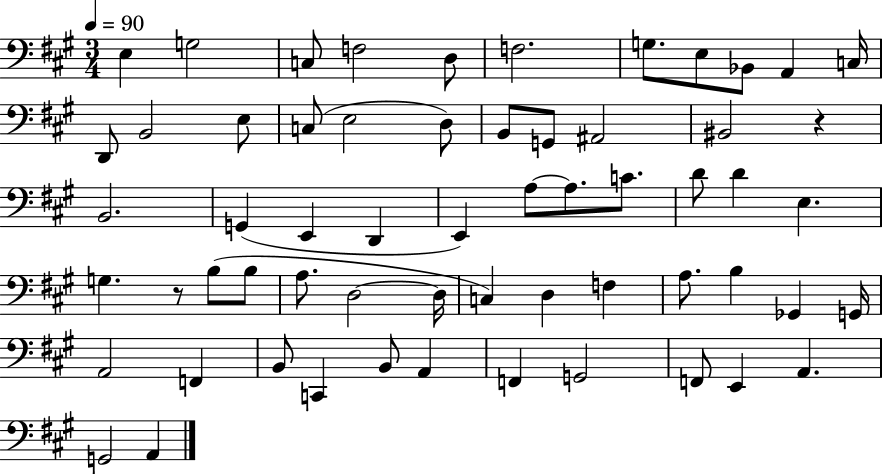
X:1
T:
M:3/4
L:1/8
Q:1/4=90
K:A clef=bass
E,2 =G,4 | =C, =F,4 D, | =F,6 | =G,3/2 E, _B,, A,,2 =C,/2 |
D,, B,,4 E, | (=C, E,4 D,) | B,, =G,, ^A,,4 | ^B,,4 z2 |
B,,6 | (=G,,2 E,,2 D,,2 | E,,2) A,- A,3/2 =C3/2 | D D2 E,3 |
=G,3 z (B, B, | A,3/2 D,4- D,/2 | =C,2) D,2 =F,2 | A,3/2 B,2 _G,,2 =G,,/2 |
A,,4 =F,,2 | B,, =C,,2 B,, A,,2 | =F,,2 =G,,4 | =F,, E,,2 A,,3 |
=G,,4 A,,2 |]